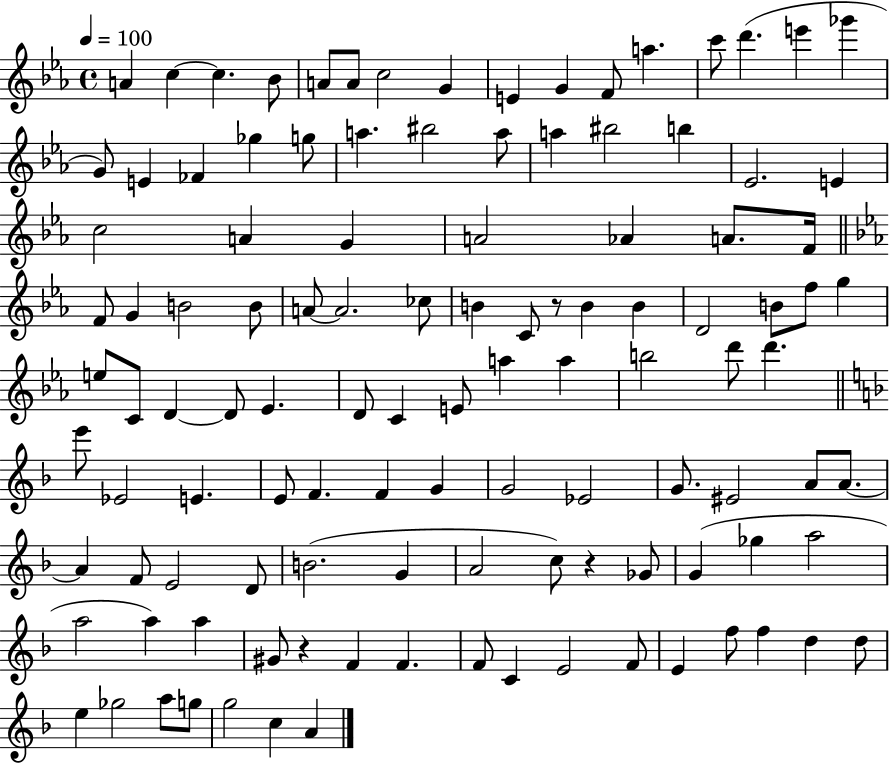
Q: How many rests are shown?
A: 3